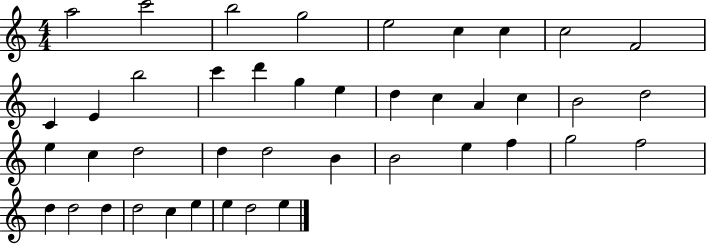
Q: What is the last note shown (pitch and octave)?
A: E5